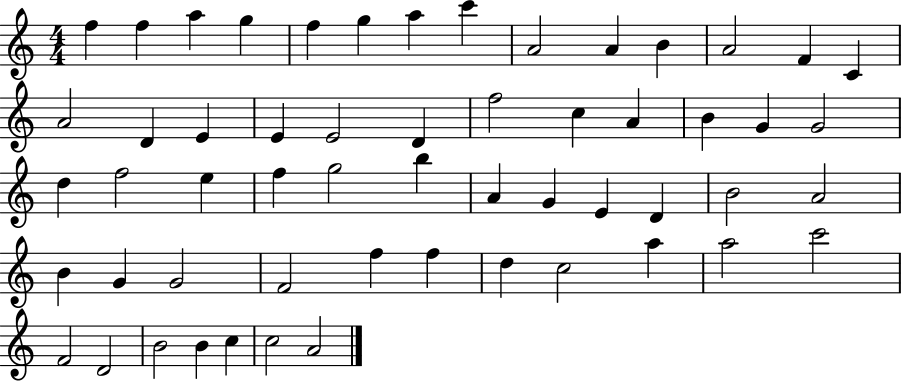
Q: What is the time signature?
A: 4/4